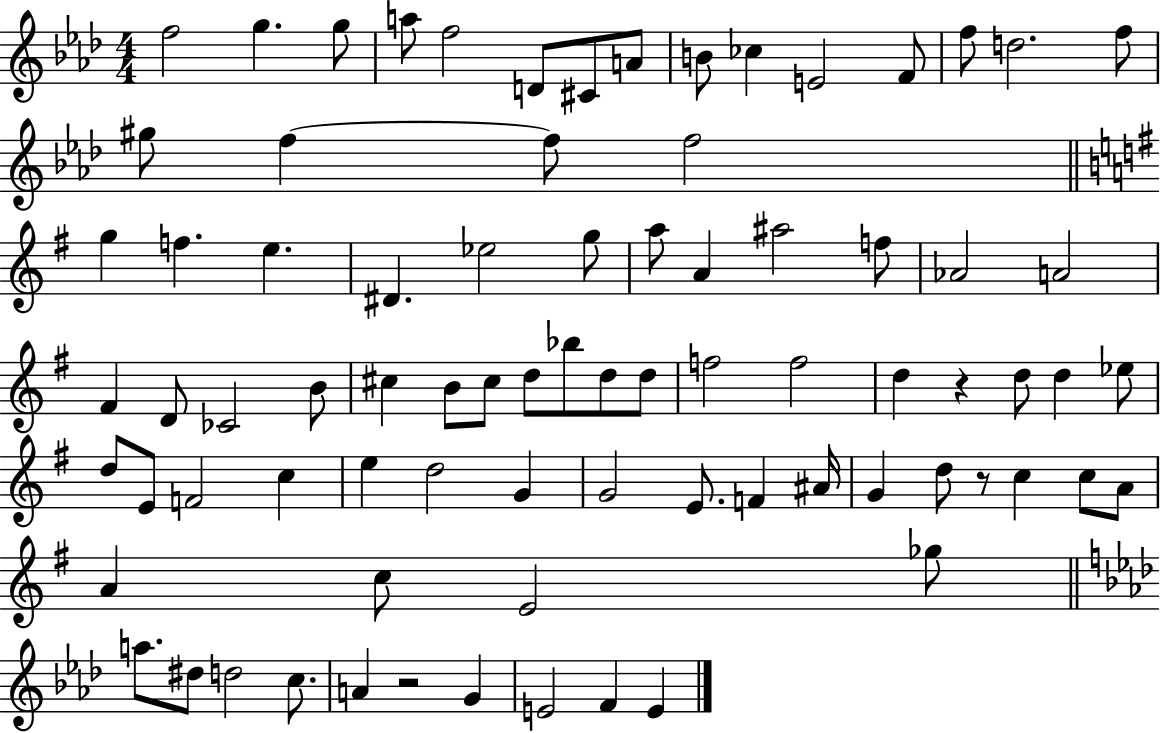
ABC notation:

X:1
T:
M:4/4
L:1/8
K:Ab
f4 g3 g | =a f4 =D ^C =A | =B _c2 =E4 F | f =d6 f |
^g f2- f f4 ||
K:G
g2 =f3 e3 | ^D3 _e4 g | a A2 ^a4 =f | _A4 =A4 |
F2 D _C4 B | ^c2 B ^c d _b d d | =f4 =f4 | d2 z2 d d2 _e |
d E =F4 c2 | e2 d4 G2 | G4 E3/2 =F2 ^A/2 | G2 d z c2 c A |
A2 c E4 _g ||
K:Ab
=a3/2 ^d =d4 c3/2 | =A2 z4 G2 | =E4 F2 =E2 |]